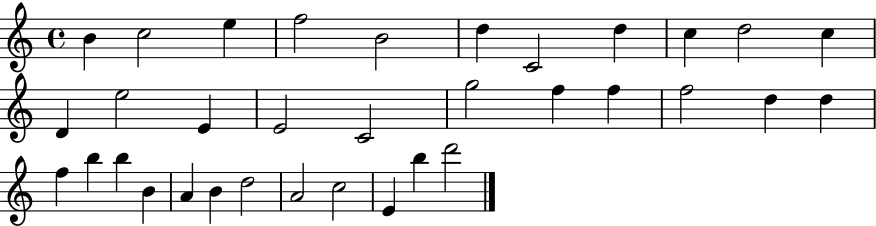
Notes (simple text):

B4/q C5/h E5/q F5/h B4/h D5/q C4/h D5/q C5/q D5/h C5/q D4/q E5/h E4/q E4/h C4/h G5/h F5/q F5/q F5/h D5/q D5/q F5/q B5/q B5/q B4/q A4/q B4/q D5/h A4/h C5/h E4/q B5/q D6/h